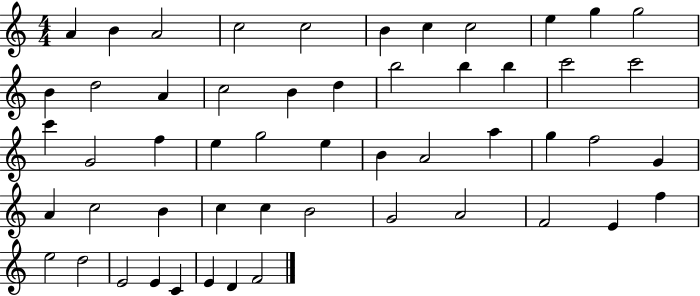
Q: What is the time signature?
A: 4/4